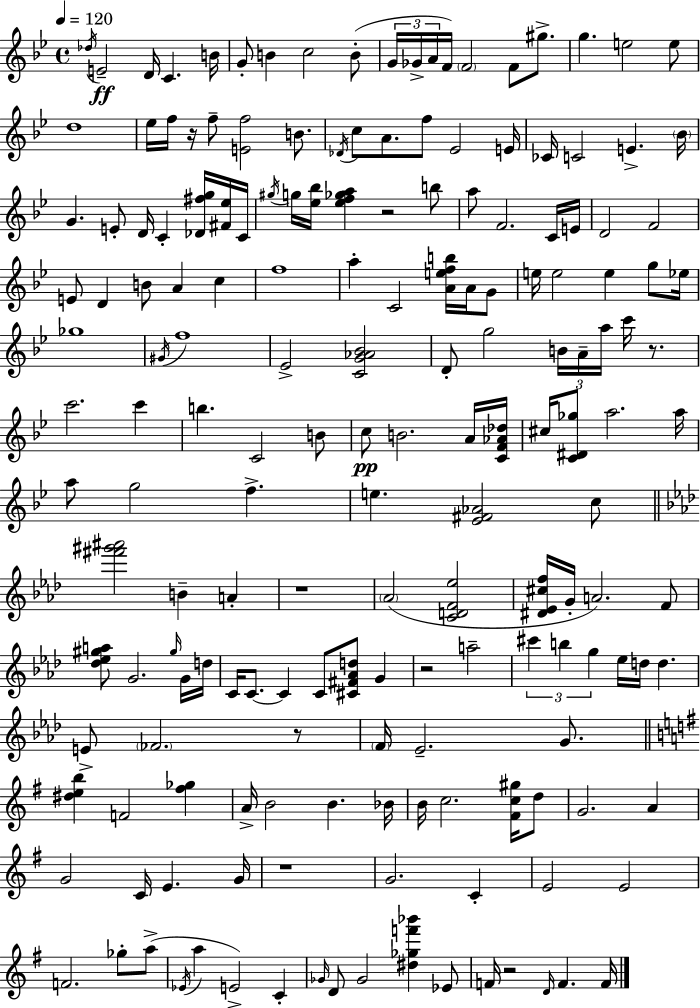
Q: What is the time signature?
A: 4/4